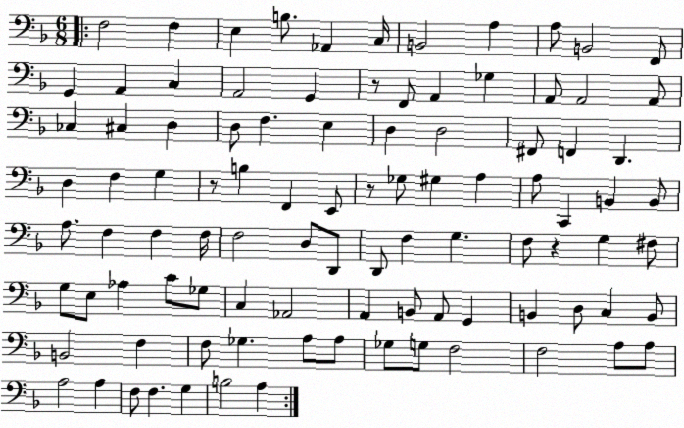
X:1
T:
M:6/8
L:1/8
K:F clef=bass
|: F,4 F,2 | E,2 =B,3/2 _A,,2 C,/2 | =B,,4 A,2 | A, =B,,4 F,, |
G,,2 A,,2 C,2 | A,,4 G,,2 | z F,, A,,2 _G,2 | A,, A,,4 A,, |
_C,2 ^C,2 D,2 | D, F,3 E,2 | D,2 D,4 | ^F,, =F,,2 D,,3 |
D,2 F,2 G,2 | z =B,2 F,,2 E,, | z _G, ^G,2 A,2 | A, C,,2 =B,,2 =B,, |
A,3/2 F,2 F,2 F,/2 | F,4 D, D,, | D,, F,2 G,3 | F, z2 G,2 ^F, |
G, E, _A,2 C _G, | C,2 _A,,4 | A,,2 =B,, A,, G,,2 | =B,,2 D, C,2 =B,, |
=B,,4 F,2 | F, _G,3 A, A, | _G, =G, F,4 | F,4 A, A, |
A,4 A,2 | F, F,3 G,2 | =B,4 A,2 :|